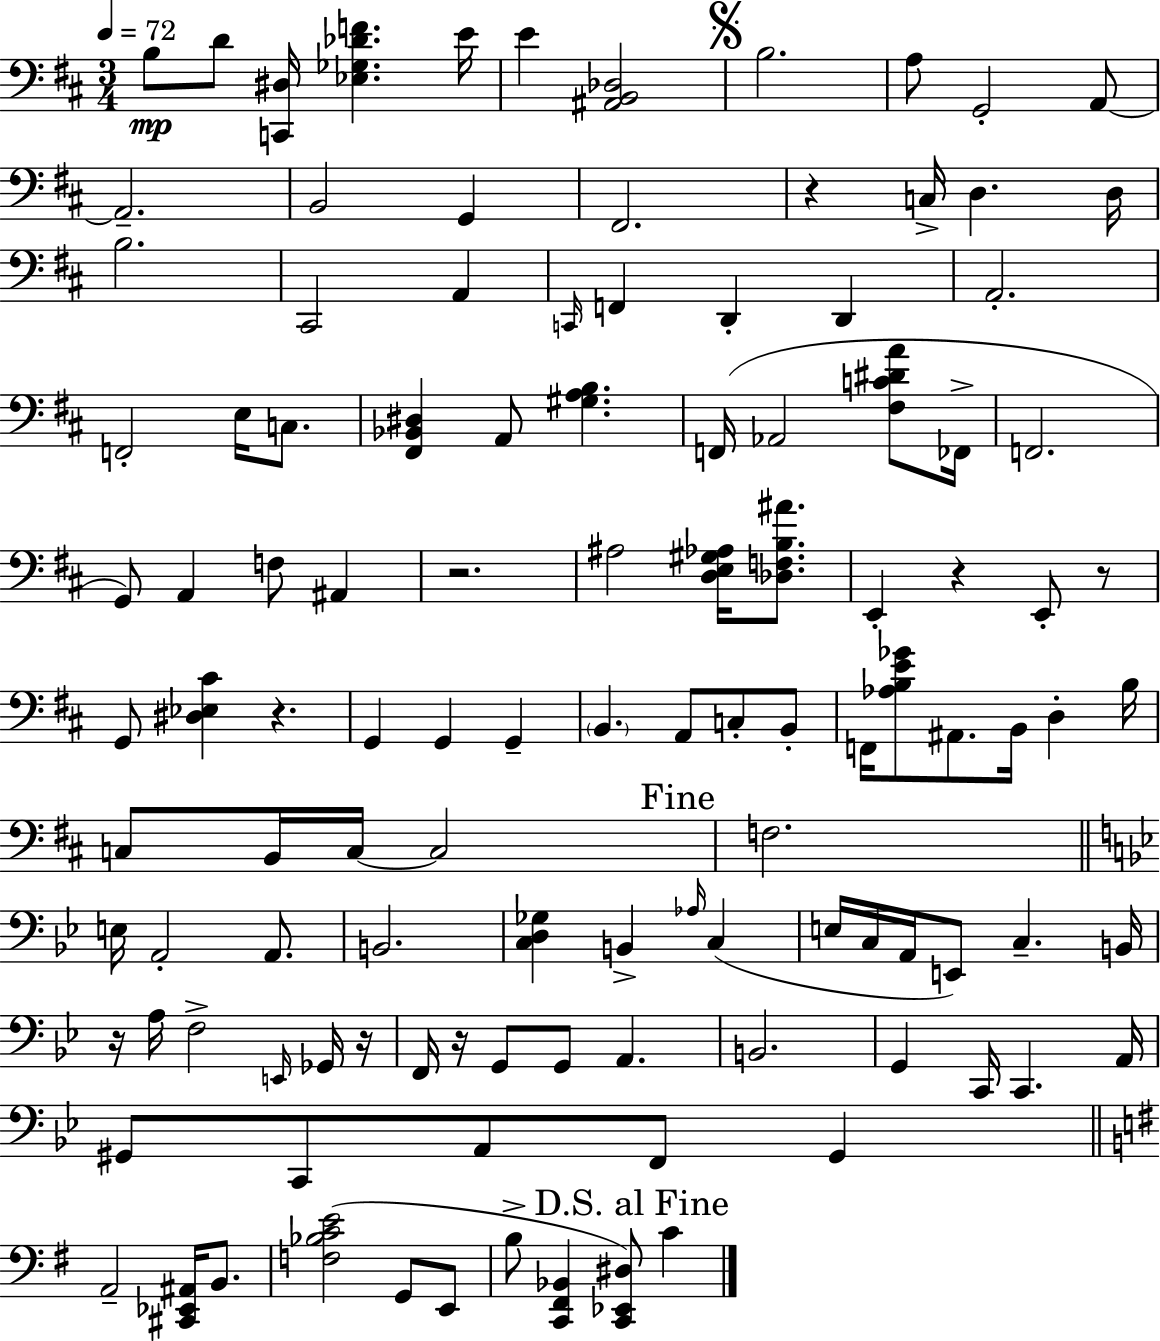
X:1
T:
M:3/4
L:1/8
Q:1/4=72
K:D clef=bass
!mp!B, D [=C,,^D,]/2 [_E,_G,_D=F]3 =E/2 | E2 [^A,,B,,_D,]4 !segno!| B,6 | A, .G,,4 A,,- |
!tenuto!A,,6 | B,,4 G,,2 | F,,6 | z2 !accent!=C,/2 D,3 D,/2 |
B,6 | C,,4 A,,2 | {=C,,/2} =F,,2 .D,,2 D,,2 | .A,,6 |
.=F,,4 E,/2 =C,3/2 | [F,,_B,,^D,]2 A,, [^G,A,=B,]3 | (=F,,/2 _A,,4 [^F,=C^D=A] !accent!_F,,/2 | =F,,6 |
G,,) A,,2 =F, ^A,,2 | z6 | ^A,4 [D,E,^G,_A,]/2 [_D,=F,B,^A]3/2 | .E,,2 z2 .E,, z |
G,, [^D,_E,C]2 z3 | G,,2 G,,2 !tenuto!G,,2 | B,,3 A,, .=C, .B,, | =F,,/2 [_A,B,E_G] ^A,,3/2 B,,/2 .D,2 B,/2 |
=C, B,,/2 =C,/2- =C,4 "^Fine"| =F,6 ||
K:Gm clef=bass
=E,/2 .A,,4 A,,3/2 | =B,,6 | [C,D,_G,]2 !accent!=B,,2 {_A,/2} (C,2 | =E,/2 C,/2 A,,/2 =E,,) !tenuto!C,3 =B,,/2 |
z/2 A,/2 !accent!F,4 {=E,,/2} _G,,/2 z/2 | F,,/2 z/2 G,, G,, A,,3 | =B,,6 | G,,2 C,,/2 C,,3 A,,/2 |
^G,, C,, A,, F,, ^G,,2 ||
K:Em clef=bass
!tenuto!A,,4 [^C,,_E,,^A,,]/2 B,,3/2 | ([=F,_B,CE]4 G,, E,, | !accent!B, [C,,F,,_B,,]2 [C,,_E,,^D,]) C2 "^D.S. al Fine"|]